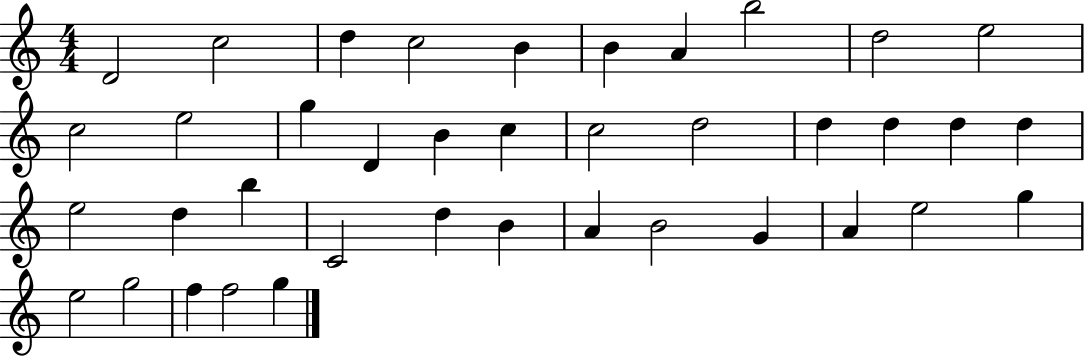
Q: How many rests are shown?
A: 0